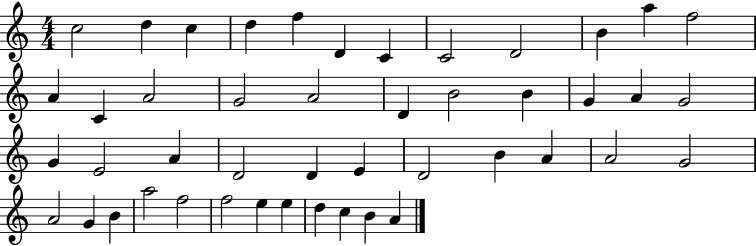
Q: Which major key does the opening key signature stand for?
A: C major